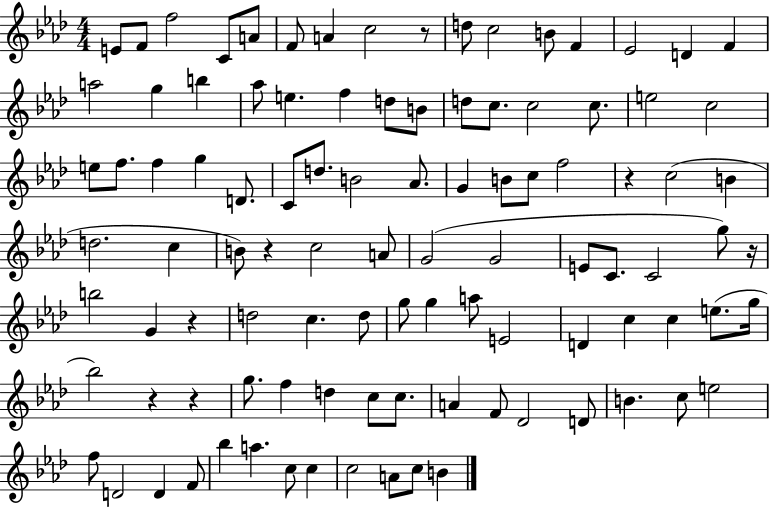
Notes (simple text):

E4/e F4/e F5/h C4/e A4/e F4/e A4/q C5/h R/e D5/e C5/h B4/e F4/q Eb4/h D4/q F4/q A5/h G5/q B5/q Ab5/e E5/q. F5/q D5/e B4/e D5/e C5/e. C5/h C5/e. E5/h C5/h E5/e F5/e. F5/q G5/q D4/e. C4/e D5/e. B4/h Ab4/e. G4/q B4/e C5/e F5/h R/q C5/h B4/q D5/h. C5/q B4/e R/q C5/h A4/e G4/h G4/h E4/e C4/e. C4/h G5/e R/s B5/h G4/q R/q D5/h C5/q. D5/e G5/e G5/q A5/e E4/h D4/q C5/q C5/q E5/e. G5/s Bb5/h R/q R/q G5/e. F5/q D5/q C5/e C5/e. A4/q F4/e Db4/h D4/e B4/q. C5/e E5/h F5/e D4/h D4/q F4/e Bb5/q A5/q. C5/e C5/q C5/h A4/e C5/e B4/q